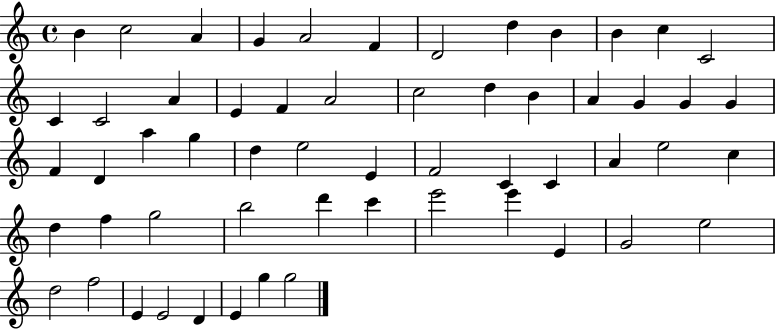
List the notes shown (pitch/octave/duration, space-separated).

B4/q C5/h A4/q G4/q A4/h F4/q D4/h D5/q B4/q B4/q C5/q C4/h C4/q C4/h A4/q E4/q F4/q A4/h C5/h D5/q B4/q A4/q G4/q G4/q G4/q F4/q D4/q A5/q G5/q D5/q E5/h E4/q F4/h C4/q C4/q A4/q E5/h C5/q D5/q F5/q G5/h B5/h D6/q C6/q E6/h E6/q E4/q G4/h E5/h D5/h F5/h E4/q E4/h D4/q E4/q G5/q G5/h